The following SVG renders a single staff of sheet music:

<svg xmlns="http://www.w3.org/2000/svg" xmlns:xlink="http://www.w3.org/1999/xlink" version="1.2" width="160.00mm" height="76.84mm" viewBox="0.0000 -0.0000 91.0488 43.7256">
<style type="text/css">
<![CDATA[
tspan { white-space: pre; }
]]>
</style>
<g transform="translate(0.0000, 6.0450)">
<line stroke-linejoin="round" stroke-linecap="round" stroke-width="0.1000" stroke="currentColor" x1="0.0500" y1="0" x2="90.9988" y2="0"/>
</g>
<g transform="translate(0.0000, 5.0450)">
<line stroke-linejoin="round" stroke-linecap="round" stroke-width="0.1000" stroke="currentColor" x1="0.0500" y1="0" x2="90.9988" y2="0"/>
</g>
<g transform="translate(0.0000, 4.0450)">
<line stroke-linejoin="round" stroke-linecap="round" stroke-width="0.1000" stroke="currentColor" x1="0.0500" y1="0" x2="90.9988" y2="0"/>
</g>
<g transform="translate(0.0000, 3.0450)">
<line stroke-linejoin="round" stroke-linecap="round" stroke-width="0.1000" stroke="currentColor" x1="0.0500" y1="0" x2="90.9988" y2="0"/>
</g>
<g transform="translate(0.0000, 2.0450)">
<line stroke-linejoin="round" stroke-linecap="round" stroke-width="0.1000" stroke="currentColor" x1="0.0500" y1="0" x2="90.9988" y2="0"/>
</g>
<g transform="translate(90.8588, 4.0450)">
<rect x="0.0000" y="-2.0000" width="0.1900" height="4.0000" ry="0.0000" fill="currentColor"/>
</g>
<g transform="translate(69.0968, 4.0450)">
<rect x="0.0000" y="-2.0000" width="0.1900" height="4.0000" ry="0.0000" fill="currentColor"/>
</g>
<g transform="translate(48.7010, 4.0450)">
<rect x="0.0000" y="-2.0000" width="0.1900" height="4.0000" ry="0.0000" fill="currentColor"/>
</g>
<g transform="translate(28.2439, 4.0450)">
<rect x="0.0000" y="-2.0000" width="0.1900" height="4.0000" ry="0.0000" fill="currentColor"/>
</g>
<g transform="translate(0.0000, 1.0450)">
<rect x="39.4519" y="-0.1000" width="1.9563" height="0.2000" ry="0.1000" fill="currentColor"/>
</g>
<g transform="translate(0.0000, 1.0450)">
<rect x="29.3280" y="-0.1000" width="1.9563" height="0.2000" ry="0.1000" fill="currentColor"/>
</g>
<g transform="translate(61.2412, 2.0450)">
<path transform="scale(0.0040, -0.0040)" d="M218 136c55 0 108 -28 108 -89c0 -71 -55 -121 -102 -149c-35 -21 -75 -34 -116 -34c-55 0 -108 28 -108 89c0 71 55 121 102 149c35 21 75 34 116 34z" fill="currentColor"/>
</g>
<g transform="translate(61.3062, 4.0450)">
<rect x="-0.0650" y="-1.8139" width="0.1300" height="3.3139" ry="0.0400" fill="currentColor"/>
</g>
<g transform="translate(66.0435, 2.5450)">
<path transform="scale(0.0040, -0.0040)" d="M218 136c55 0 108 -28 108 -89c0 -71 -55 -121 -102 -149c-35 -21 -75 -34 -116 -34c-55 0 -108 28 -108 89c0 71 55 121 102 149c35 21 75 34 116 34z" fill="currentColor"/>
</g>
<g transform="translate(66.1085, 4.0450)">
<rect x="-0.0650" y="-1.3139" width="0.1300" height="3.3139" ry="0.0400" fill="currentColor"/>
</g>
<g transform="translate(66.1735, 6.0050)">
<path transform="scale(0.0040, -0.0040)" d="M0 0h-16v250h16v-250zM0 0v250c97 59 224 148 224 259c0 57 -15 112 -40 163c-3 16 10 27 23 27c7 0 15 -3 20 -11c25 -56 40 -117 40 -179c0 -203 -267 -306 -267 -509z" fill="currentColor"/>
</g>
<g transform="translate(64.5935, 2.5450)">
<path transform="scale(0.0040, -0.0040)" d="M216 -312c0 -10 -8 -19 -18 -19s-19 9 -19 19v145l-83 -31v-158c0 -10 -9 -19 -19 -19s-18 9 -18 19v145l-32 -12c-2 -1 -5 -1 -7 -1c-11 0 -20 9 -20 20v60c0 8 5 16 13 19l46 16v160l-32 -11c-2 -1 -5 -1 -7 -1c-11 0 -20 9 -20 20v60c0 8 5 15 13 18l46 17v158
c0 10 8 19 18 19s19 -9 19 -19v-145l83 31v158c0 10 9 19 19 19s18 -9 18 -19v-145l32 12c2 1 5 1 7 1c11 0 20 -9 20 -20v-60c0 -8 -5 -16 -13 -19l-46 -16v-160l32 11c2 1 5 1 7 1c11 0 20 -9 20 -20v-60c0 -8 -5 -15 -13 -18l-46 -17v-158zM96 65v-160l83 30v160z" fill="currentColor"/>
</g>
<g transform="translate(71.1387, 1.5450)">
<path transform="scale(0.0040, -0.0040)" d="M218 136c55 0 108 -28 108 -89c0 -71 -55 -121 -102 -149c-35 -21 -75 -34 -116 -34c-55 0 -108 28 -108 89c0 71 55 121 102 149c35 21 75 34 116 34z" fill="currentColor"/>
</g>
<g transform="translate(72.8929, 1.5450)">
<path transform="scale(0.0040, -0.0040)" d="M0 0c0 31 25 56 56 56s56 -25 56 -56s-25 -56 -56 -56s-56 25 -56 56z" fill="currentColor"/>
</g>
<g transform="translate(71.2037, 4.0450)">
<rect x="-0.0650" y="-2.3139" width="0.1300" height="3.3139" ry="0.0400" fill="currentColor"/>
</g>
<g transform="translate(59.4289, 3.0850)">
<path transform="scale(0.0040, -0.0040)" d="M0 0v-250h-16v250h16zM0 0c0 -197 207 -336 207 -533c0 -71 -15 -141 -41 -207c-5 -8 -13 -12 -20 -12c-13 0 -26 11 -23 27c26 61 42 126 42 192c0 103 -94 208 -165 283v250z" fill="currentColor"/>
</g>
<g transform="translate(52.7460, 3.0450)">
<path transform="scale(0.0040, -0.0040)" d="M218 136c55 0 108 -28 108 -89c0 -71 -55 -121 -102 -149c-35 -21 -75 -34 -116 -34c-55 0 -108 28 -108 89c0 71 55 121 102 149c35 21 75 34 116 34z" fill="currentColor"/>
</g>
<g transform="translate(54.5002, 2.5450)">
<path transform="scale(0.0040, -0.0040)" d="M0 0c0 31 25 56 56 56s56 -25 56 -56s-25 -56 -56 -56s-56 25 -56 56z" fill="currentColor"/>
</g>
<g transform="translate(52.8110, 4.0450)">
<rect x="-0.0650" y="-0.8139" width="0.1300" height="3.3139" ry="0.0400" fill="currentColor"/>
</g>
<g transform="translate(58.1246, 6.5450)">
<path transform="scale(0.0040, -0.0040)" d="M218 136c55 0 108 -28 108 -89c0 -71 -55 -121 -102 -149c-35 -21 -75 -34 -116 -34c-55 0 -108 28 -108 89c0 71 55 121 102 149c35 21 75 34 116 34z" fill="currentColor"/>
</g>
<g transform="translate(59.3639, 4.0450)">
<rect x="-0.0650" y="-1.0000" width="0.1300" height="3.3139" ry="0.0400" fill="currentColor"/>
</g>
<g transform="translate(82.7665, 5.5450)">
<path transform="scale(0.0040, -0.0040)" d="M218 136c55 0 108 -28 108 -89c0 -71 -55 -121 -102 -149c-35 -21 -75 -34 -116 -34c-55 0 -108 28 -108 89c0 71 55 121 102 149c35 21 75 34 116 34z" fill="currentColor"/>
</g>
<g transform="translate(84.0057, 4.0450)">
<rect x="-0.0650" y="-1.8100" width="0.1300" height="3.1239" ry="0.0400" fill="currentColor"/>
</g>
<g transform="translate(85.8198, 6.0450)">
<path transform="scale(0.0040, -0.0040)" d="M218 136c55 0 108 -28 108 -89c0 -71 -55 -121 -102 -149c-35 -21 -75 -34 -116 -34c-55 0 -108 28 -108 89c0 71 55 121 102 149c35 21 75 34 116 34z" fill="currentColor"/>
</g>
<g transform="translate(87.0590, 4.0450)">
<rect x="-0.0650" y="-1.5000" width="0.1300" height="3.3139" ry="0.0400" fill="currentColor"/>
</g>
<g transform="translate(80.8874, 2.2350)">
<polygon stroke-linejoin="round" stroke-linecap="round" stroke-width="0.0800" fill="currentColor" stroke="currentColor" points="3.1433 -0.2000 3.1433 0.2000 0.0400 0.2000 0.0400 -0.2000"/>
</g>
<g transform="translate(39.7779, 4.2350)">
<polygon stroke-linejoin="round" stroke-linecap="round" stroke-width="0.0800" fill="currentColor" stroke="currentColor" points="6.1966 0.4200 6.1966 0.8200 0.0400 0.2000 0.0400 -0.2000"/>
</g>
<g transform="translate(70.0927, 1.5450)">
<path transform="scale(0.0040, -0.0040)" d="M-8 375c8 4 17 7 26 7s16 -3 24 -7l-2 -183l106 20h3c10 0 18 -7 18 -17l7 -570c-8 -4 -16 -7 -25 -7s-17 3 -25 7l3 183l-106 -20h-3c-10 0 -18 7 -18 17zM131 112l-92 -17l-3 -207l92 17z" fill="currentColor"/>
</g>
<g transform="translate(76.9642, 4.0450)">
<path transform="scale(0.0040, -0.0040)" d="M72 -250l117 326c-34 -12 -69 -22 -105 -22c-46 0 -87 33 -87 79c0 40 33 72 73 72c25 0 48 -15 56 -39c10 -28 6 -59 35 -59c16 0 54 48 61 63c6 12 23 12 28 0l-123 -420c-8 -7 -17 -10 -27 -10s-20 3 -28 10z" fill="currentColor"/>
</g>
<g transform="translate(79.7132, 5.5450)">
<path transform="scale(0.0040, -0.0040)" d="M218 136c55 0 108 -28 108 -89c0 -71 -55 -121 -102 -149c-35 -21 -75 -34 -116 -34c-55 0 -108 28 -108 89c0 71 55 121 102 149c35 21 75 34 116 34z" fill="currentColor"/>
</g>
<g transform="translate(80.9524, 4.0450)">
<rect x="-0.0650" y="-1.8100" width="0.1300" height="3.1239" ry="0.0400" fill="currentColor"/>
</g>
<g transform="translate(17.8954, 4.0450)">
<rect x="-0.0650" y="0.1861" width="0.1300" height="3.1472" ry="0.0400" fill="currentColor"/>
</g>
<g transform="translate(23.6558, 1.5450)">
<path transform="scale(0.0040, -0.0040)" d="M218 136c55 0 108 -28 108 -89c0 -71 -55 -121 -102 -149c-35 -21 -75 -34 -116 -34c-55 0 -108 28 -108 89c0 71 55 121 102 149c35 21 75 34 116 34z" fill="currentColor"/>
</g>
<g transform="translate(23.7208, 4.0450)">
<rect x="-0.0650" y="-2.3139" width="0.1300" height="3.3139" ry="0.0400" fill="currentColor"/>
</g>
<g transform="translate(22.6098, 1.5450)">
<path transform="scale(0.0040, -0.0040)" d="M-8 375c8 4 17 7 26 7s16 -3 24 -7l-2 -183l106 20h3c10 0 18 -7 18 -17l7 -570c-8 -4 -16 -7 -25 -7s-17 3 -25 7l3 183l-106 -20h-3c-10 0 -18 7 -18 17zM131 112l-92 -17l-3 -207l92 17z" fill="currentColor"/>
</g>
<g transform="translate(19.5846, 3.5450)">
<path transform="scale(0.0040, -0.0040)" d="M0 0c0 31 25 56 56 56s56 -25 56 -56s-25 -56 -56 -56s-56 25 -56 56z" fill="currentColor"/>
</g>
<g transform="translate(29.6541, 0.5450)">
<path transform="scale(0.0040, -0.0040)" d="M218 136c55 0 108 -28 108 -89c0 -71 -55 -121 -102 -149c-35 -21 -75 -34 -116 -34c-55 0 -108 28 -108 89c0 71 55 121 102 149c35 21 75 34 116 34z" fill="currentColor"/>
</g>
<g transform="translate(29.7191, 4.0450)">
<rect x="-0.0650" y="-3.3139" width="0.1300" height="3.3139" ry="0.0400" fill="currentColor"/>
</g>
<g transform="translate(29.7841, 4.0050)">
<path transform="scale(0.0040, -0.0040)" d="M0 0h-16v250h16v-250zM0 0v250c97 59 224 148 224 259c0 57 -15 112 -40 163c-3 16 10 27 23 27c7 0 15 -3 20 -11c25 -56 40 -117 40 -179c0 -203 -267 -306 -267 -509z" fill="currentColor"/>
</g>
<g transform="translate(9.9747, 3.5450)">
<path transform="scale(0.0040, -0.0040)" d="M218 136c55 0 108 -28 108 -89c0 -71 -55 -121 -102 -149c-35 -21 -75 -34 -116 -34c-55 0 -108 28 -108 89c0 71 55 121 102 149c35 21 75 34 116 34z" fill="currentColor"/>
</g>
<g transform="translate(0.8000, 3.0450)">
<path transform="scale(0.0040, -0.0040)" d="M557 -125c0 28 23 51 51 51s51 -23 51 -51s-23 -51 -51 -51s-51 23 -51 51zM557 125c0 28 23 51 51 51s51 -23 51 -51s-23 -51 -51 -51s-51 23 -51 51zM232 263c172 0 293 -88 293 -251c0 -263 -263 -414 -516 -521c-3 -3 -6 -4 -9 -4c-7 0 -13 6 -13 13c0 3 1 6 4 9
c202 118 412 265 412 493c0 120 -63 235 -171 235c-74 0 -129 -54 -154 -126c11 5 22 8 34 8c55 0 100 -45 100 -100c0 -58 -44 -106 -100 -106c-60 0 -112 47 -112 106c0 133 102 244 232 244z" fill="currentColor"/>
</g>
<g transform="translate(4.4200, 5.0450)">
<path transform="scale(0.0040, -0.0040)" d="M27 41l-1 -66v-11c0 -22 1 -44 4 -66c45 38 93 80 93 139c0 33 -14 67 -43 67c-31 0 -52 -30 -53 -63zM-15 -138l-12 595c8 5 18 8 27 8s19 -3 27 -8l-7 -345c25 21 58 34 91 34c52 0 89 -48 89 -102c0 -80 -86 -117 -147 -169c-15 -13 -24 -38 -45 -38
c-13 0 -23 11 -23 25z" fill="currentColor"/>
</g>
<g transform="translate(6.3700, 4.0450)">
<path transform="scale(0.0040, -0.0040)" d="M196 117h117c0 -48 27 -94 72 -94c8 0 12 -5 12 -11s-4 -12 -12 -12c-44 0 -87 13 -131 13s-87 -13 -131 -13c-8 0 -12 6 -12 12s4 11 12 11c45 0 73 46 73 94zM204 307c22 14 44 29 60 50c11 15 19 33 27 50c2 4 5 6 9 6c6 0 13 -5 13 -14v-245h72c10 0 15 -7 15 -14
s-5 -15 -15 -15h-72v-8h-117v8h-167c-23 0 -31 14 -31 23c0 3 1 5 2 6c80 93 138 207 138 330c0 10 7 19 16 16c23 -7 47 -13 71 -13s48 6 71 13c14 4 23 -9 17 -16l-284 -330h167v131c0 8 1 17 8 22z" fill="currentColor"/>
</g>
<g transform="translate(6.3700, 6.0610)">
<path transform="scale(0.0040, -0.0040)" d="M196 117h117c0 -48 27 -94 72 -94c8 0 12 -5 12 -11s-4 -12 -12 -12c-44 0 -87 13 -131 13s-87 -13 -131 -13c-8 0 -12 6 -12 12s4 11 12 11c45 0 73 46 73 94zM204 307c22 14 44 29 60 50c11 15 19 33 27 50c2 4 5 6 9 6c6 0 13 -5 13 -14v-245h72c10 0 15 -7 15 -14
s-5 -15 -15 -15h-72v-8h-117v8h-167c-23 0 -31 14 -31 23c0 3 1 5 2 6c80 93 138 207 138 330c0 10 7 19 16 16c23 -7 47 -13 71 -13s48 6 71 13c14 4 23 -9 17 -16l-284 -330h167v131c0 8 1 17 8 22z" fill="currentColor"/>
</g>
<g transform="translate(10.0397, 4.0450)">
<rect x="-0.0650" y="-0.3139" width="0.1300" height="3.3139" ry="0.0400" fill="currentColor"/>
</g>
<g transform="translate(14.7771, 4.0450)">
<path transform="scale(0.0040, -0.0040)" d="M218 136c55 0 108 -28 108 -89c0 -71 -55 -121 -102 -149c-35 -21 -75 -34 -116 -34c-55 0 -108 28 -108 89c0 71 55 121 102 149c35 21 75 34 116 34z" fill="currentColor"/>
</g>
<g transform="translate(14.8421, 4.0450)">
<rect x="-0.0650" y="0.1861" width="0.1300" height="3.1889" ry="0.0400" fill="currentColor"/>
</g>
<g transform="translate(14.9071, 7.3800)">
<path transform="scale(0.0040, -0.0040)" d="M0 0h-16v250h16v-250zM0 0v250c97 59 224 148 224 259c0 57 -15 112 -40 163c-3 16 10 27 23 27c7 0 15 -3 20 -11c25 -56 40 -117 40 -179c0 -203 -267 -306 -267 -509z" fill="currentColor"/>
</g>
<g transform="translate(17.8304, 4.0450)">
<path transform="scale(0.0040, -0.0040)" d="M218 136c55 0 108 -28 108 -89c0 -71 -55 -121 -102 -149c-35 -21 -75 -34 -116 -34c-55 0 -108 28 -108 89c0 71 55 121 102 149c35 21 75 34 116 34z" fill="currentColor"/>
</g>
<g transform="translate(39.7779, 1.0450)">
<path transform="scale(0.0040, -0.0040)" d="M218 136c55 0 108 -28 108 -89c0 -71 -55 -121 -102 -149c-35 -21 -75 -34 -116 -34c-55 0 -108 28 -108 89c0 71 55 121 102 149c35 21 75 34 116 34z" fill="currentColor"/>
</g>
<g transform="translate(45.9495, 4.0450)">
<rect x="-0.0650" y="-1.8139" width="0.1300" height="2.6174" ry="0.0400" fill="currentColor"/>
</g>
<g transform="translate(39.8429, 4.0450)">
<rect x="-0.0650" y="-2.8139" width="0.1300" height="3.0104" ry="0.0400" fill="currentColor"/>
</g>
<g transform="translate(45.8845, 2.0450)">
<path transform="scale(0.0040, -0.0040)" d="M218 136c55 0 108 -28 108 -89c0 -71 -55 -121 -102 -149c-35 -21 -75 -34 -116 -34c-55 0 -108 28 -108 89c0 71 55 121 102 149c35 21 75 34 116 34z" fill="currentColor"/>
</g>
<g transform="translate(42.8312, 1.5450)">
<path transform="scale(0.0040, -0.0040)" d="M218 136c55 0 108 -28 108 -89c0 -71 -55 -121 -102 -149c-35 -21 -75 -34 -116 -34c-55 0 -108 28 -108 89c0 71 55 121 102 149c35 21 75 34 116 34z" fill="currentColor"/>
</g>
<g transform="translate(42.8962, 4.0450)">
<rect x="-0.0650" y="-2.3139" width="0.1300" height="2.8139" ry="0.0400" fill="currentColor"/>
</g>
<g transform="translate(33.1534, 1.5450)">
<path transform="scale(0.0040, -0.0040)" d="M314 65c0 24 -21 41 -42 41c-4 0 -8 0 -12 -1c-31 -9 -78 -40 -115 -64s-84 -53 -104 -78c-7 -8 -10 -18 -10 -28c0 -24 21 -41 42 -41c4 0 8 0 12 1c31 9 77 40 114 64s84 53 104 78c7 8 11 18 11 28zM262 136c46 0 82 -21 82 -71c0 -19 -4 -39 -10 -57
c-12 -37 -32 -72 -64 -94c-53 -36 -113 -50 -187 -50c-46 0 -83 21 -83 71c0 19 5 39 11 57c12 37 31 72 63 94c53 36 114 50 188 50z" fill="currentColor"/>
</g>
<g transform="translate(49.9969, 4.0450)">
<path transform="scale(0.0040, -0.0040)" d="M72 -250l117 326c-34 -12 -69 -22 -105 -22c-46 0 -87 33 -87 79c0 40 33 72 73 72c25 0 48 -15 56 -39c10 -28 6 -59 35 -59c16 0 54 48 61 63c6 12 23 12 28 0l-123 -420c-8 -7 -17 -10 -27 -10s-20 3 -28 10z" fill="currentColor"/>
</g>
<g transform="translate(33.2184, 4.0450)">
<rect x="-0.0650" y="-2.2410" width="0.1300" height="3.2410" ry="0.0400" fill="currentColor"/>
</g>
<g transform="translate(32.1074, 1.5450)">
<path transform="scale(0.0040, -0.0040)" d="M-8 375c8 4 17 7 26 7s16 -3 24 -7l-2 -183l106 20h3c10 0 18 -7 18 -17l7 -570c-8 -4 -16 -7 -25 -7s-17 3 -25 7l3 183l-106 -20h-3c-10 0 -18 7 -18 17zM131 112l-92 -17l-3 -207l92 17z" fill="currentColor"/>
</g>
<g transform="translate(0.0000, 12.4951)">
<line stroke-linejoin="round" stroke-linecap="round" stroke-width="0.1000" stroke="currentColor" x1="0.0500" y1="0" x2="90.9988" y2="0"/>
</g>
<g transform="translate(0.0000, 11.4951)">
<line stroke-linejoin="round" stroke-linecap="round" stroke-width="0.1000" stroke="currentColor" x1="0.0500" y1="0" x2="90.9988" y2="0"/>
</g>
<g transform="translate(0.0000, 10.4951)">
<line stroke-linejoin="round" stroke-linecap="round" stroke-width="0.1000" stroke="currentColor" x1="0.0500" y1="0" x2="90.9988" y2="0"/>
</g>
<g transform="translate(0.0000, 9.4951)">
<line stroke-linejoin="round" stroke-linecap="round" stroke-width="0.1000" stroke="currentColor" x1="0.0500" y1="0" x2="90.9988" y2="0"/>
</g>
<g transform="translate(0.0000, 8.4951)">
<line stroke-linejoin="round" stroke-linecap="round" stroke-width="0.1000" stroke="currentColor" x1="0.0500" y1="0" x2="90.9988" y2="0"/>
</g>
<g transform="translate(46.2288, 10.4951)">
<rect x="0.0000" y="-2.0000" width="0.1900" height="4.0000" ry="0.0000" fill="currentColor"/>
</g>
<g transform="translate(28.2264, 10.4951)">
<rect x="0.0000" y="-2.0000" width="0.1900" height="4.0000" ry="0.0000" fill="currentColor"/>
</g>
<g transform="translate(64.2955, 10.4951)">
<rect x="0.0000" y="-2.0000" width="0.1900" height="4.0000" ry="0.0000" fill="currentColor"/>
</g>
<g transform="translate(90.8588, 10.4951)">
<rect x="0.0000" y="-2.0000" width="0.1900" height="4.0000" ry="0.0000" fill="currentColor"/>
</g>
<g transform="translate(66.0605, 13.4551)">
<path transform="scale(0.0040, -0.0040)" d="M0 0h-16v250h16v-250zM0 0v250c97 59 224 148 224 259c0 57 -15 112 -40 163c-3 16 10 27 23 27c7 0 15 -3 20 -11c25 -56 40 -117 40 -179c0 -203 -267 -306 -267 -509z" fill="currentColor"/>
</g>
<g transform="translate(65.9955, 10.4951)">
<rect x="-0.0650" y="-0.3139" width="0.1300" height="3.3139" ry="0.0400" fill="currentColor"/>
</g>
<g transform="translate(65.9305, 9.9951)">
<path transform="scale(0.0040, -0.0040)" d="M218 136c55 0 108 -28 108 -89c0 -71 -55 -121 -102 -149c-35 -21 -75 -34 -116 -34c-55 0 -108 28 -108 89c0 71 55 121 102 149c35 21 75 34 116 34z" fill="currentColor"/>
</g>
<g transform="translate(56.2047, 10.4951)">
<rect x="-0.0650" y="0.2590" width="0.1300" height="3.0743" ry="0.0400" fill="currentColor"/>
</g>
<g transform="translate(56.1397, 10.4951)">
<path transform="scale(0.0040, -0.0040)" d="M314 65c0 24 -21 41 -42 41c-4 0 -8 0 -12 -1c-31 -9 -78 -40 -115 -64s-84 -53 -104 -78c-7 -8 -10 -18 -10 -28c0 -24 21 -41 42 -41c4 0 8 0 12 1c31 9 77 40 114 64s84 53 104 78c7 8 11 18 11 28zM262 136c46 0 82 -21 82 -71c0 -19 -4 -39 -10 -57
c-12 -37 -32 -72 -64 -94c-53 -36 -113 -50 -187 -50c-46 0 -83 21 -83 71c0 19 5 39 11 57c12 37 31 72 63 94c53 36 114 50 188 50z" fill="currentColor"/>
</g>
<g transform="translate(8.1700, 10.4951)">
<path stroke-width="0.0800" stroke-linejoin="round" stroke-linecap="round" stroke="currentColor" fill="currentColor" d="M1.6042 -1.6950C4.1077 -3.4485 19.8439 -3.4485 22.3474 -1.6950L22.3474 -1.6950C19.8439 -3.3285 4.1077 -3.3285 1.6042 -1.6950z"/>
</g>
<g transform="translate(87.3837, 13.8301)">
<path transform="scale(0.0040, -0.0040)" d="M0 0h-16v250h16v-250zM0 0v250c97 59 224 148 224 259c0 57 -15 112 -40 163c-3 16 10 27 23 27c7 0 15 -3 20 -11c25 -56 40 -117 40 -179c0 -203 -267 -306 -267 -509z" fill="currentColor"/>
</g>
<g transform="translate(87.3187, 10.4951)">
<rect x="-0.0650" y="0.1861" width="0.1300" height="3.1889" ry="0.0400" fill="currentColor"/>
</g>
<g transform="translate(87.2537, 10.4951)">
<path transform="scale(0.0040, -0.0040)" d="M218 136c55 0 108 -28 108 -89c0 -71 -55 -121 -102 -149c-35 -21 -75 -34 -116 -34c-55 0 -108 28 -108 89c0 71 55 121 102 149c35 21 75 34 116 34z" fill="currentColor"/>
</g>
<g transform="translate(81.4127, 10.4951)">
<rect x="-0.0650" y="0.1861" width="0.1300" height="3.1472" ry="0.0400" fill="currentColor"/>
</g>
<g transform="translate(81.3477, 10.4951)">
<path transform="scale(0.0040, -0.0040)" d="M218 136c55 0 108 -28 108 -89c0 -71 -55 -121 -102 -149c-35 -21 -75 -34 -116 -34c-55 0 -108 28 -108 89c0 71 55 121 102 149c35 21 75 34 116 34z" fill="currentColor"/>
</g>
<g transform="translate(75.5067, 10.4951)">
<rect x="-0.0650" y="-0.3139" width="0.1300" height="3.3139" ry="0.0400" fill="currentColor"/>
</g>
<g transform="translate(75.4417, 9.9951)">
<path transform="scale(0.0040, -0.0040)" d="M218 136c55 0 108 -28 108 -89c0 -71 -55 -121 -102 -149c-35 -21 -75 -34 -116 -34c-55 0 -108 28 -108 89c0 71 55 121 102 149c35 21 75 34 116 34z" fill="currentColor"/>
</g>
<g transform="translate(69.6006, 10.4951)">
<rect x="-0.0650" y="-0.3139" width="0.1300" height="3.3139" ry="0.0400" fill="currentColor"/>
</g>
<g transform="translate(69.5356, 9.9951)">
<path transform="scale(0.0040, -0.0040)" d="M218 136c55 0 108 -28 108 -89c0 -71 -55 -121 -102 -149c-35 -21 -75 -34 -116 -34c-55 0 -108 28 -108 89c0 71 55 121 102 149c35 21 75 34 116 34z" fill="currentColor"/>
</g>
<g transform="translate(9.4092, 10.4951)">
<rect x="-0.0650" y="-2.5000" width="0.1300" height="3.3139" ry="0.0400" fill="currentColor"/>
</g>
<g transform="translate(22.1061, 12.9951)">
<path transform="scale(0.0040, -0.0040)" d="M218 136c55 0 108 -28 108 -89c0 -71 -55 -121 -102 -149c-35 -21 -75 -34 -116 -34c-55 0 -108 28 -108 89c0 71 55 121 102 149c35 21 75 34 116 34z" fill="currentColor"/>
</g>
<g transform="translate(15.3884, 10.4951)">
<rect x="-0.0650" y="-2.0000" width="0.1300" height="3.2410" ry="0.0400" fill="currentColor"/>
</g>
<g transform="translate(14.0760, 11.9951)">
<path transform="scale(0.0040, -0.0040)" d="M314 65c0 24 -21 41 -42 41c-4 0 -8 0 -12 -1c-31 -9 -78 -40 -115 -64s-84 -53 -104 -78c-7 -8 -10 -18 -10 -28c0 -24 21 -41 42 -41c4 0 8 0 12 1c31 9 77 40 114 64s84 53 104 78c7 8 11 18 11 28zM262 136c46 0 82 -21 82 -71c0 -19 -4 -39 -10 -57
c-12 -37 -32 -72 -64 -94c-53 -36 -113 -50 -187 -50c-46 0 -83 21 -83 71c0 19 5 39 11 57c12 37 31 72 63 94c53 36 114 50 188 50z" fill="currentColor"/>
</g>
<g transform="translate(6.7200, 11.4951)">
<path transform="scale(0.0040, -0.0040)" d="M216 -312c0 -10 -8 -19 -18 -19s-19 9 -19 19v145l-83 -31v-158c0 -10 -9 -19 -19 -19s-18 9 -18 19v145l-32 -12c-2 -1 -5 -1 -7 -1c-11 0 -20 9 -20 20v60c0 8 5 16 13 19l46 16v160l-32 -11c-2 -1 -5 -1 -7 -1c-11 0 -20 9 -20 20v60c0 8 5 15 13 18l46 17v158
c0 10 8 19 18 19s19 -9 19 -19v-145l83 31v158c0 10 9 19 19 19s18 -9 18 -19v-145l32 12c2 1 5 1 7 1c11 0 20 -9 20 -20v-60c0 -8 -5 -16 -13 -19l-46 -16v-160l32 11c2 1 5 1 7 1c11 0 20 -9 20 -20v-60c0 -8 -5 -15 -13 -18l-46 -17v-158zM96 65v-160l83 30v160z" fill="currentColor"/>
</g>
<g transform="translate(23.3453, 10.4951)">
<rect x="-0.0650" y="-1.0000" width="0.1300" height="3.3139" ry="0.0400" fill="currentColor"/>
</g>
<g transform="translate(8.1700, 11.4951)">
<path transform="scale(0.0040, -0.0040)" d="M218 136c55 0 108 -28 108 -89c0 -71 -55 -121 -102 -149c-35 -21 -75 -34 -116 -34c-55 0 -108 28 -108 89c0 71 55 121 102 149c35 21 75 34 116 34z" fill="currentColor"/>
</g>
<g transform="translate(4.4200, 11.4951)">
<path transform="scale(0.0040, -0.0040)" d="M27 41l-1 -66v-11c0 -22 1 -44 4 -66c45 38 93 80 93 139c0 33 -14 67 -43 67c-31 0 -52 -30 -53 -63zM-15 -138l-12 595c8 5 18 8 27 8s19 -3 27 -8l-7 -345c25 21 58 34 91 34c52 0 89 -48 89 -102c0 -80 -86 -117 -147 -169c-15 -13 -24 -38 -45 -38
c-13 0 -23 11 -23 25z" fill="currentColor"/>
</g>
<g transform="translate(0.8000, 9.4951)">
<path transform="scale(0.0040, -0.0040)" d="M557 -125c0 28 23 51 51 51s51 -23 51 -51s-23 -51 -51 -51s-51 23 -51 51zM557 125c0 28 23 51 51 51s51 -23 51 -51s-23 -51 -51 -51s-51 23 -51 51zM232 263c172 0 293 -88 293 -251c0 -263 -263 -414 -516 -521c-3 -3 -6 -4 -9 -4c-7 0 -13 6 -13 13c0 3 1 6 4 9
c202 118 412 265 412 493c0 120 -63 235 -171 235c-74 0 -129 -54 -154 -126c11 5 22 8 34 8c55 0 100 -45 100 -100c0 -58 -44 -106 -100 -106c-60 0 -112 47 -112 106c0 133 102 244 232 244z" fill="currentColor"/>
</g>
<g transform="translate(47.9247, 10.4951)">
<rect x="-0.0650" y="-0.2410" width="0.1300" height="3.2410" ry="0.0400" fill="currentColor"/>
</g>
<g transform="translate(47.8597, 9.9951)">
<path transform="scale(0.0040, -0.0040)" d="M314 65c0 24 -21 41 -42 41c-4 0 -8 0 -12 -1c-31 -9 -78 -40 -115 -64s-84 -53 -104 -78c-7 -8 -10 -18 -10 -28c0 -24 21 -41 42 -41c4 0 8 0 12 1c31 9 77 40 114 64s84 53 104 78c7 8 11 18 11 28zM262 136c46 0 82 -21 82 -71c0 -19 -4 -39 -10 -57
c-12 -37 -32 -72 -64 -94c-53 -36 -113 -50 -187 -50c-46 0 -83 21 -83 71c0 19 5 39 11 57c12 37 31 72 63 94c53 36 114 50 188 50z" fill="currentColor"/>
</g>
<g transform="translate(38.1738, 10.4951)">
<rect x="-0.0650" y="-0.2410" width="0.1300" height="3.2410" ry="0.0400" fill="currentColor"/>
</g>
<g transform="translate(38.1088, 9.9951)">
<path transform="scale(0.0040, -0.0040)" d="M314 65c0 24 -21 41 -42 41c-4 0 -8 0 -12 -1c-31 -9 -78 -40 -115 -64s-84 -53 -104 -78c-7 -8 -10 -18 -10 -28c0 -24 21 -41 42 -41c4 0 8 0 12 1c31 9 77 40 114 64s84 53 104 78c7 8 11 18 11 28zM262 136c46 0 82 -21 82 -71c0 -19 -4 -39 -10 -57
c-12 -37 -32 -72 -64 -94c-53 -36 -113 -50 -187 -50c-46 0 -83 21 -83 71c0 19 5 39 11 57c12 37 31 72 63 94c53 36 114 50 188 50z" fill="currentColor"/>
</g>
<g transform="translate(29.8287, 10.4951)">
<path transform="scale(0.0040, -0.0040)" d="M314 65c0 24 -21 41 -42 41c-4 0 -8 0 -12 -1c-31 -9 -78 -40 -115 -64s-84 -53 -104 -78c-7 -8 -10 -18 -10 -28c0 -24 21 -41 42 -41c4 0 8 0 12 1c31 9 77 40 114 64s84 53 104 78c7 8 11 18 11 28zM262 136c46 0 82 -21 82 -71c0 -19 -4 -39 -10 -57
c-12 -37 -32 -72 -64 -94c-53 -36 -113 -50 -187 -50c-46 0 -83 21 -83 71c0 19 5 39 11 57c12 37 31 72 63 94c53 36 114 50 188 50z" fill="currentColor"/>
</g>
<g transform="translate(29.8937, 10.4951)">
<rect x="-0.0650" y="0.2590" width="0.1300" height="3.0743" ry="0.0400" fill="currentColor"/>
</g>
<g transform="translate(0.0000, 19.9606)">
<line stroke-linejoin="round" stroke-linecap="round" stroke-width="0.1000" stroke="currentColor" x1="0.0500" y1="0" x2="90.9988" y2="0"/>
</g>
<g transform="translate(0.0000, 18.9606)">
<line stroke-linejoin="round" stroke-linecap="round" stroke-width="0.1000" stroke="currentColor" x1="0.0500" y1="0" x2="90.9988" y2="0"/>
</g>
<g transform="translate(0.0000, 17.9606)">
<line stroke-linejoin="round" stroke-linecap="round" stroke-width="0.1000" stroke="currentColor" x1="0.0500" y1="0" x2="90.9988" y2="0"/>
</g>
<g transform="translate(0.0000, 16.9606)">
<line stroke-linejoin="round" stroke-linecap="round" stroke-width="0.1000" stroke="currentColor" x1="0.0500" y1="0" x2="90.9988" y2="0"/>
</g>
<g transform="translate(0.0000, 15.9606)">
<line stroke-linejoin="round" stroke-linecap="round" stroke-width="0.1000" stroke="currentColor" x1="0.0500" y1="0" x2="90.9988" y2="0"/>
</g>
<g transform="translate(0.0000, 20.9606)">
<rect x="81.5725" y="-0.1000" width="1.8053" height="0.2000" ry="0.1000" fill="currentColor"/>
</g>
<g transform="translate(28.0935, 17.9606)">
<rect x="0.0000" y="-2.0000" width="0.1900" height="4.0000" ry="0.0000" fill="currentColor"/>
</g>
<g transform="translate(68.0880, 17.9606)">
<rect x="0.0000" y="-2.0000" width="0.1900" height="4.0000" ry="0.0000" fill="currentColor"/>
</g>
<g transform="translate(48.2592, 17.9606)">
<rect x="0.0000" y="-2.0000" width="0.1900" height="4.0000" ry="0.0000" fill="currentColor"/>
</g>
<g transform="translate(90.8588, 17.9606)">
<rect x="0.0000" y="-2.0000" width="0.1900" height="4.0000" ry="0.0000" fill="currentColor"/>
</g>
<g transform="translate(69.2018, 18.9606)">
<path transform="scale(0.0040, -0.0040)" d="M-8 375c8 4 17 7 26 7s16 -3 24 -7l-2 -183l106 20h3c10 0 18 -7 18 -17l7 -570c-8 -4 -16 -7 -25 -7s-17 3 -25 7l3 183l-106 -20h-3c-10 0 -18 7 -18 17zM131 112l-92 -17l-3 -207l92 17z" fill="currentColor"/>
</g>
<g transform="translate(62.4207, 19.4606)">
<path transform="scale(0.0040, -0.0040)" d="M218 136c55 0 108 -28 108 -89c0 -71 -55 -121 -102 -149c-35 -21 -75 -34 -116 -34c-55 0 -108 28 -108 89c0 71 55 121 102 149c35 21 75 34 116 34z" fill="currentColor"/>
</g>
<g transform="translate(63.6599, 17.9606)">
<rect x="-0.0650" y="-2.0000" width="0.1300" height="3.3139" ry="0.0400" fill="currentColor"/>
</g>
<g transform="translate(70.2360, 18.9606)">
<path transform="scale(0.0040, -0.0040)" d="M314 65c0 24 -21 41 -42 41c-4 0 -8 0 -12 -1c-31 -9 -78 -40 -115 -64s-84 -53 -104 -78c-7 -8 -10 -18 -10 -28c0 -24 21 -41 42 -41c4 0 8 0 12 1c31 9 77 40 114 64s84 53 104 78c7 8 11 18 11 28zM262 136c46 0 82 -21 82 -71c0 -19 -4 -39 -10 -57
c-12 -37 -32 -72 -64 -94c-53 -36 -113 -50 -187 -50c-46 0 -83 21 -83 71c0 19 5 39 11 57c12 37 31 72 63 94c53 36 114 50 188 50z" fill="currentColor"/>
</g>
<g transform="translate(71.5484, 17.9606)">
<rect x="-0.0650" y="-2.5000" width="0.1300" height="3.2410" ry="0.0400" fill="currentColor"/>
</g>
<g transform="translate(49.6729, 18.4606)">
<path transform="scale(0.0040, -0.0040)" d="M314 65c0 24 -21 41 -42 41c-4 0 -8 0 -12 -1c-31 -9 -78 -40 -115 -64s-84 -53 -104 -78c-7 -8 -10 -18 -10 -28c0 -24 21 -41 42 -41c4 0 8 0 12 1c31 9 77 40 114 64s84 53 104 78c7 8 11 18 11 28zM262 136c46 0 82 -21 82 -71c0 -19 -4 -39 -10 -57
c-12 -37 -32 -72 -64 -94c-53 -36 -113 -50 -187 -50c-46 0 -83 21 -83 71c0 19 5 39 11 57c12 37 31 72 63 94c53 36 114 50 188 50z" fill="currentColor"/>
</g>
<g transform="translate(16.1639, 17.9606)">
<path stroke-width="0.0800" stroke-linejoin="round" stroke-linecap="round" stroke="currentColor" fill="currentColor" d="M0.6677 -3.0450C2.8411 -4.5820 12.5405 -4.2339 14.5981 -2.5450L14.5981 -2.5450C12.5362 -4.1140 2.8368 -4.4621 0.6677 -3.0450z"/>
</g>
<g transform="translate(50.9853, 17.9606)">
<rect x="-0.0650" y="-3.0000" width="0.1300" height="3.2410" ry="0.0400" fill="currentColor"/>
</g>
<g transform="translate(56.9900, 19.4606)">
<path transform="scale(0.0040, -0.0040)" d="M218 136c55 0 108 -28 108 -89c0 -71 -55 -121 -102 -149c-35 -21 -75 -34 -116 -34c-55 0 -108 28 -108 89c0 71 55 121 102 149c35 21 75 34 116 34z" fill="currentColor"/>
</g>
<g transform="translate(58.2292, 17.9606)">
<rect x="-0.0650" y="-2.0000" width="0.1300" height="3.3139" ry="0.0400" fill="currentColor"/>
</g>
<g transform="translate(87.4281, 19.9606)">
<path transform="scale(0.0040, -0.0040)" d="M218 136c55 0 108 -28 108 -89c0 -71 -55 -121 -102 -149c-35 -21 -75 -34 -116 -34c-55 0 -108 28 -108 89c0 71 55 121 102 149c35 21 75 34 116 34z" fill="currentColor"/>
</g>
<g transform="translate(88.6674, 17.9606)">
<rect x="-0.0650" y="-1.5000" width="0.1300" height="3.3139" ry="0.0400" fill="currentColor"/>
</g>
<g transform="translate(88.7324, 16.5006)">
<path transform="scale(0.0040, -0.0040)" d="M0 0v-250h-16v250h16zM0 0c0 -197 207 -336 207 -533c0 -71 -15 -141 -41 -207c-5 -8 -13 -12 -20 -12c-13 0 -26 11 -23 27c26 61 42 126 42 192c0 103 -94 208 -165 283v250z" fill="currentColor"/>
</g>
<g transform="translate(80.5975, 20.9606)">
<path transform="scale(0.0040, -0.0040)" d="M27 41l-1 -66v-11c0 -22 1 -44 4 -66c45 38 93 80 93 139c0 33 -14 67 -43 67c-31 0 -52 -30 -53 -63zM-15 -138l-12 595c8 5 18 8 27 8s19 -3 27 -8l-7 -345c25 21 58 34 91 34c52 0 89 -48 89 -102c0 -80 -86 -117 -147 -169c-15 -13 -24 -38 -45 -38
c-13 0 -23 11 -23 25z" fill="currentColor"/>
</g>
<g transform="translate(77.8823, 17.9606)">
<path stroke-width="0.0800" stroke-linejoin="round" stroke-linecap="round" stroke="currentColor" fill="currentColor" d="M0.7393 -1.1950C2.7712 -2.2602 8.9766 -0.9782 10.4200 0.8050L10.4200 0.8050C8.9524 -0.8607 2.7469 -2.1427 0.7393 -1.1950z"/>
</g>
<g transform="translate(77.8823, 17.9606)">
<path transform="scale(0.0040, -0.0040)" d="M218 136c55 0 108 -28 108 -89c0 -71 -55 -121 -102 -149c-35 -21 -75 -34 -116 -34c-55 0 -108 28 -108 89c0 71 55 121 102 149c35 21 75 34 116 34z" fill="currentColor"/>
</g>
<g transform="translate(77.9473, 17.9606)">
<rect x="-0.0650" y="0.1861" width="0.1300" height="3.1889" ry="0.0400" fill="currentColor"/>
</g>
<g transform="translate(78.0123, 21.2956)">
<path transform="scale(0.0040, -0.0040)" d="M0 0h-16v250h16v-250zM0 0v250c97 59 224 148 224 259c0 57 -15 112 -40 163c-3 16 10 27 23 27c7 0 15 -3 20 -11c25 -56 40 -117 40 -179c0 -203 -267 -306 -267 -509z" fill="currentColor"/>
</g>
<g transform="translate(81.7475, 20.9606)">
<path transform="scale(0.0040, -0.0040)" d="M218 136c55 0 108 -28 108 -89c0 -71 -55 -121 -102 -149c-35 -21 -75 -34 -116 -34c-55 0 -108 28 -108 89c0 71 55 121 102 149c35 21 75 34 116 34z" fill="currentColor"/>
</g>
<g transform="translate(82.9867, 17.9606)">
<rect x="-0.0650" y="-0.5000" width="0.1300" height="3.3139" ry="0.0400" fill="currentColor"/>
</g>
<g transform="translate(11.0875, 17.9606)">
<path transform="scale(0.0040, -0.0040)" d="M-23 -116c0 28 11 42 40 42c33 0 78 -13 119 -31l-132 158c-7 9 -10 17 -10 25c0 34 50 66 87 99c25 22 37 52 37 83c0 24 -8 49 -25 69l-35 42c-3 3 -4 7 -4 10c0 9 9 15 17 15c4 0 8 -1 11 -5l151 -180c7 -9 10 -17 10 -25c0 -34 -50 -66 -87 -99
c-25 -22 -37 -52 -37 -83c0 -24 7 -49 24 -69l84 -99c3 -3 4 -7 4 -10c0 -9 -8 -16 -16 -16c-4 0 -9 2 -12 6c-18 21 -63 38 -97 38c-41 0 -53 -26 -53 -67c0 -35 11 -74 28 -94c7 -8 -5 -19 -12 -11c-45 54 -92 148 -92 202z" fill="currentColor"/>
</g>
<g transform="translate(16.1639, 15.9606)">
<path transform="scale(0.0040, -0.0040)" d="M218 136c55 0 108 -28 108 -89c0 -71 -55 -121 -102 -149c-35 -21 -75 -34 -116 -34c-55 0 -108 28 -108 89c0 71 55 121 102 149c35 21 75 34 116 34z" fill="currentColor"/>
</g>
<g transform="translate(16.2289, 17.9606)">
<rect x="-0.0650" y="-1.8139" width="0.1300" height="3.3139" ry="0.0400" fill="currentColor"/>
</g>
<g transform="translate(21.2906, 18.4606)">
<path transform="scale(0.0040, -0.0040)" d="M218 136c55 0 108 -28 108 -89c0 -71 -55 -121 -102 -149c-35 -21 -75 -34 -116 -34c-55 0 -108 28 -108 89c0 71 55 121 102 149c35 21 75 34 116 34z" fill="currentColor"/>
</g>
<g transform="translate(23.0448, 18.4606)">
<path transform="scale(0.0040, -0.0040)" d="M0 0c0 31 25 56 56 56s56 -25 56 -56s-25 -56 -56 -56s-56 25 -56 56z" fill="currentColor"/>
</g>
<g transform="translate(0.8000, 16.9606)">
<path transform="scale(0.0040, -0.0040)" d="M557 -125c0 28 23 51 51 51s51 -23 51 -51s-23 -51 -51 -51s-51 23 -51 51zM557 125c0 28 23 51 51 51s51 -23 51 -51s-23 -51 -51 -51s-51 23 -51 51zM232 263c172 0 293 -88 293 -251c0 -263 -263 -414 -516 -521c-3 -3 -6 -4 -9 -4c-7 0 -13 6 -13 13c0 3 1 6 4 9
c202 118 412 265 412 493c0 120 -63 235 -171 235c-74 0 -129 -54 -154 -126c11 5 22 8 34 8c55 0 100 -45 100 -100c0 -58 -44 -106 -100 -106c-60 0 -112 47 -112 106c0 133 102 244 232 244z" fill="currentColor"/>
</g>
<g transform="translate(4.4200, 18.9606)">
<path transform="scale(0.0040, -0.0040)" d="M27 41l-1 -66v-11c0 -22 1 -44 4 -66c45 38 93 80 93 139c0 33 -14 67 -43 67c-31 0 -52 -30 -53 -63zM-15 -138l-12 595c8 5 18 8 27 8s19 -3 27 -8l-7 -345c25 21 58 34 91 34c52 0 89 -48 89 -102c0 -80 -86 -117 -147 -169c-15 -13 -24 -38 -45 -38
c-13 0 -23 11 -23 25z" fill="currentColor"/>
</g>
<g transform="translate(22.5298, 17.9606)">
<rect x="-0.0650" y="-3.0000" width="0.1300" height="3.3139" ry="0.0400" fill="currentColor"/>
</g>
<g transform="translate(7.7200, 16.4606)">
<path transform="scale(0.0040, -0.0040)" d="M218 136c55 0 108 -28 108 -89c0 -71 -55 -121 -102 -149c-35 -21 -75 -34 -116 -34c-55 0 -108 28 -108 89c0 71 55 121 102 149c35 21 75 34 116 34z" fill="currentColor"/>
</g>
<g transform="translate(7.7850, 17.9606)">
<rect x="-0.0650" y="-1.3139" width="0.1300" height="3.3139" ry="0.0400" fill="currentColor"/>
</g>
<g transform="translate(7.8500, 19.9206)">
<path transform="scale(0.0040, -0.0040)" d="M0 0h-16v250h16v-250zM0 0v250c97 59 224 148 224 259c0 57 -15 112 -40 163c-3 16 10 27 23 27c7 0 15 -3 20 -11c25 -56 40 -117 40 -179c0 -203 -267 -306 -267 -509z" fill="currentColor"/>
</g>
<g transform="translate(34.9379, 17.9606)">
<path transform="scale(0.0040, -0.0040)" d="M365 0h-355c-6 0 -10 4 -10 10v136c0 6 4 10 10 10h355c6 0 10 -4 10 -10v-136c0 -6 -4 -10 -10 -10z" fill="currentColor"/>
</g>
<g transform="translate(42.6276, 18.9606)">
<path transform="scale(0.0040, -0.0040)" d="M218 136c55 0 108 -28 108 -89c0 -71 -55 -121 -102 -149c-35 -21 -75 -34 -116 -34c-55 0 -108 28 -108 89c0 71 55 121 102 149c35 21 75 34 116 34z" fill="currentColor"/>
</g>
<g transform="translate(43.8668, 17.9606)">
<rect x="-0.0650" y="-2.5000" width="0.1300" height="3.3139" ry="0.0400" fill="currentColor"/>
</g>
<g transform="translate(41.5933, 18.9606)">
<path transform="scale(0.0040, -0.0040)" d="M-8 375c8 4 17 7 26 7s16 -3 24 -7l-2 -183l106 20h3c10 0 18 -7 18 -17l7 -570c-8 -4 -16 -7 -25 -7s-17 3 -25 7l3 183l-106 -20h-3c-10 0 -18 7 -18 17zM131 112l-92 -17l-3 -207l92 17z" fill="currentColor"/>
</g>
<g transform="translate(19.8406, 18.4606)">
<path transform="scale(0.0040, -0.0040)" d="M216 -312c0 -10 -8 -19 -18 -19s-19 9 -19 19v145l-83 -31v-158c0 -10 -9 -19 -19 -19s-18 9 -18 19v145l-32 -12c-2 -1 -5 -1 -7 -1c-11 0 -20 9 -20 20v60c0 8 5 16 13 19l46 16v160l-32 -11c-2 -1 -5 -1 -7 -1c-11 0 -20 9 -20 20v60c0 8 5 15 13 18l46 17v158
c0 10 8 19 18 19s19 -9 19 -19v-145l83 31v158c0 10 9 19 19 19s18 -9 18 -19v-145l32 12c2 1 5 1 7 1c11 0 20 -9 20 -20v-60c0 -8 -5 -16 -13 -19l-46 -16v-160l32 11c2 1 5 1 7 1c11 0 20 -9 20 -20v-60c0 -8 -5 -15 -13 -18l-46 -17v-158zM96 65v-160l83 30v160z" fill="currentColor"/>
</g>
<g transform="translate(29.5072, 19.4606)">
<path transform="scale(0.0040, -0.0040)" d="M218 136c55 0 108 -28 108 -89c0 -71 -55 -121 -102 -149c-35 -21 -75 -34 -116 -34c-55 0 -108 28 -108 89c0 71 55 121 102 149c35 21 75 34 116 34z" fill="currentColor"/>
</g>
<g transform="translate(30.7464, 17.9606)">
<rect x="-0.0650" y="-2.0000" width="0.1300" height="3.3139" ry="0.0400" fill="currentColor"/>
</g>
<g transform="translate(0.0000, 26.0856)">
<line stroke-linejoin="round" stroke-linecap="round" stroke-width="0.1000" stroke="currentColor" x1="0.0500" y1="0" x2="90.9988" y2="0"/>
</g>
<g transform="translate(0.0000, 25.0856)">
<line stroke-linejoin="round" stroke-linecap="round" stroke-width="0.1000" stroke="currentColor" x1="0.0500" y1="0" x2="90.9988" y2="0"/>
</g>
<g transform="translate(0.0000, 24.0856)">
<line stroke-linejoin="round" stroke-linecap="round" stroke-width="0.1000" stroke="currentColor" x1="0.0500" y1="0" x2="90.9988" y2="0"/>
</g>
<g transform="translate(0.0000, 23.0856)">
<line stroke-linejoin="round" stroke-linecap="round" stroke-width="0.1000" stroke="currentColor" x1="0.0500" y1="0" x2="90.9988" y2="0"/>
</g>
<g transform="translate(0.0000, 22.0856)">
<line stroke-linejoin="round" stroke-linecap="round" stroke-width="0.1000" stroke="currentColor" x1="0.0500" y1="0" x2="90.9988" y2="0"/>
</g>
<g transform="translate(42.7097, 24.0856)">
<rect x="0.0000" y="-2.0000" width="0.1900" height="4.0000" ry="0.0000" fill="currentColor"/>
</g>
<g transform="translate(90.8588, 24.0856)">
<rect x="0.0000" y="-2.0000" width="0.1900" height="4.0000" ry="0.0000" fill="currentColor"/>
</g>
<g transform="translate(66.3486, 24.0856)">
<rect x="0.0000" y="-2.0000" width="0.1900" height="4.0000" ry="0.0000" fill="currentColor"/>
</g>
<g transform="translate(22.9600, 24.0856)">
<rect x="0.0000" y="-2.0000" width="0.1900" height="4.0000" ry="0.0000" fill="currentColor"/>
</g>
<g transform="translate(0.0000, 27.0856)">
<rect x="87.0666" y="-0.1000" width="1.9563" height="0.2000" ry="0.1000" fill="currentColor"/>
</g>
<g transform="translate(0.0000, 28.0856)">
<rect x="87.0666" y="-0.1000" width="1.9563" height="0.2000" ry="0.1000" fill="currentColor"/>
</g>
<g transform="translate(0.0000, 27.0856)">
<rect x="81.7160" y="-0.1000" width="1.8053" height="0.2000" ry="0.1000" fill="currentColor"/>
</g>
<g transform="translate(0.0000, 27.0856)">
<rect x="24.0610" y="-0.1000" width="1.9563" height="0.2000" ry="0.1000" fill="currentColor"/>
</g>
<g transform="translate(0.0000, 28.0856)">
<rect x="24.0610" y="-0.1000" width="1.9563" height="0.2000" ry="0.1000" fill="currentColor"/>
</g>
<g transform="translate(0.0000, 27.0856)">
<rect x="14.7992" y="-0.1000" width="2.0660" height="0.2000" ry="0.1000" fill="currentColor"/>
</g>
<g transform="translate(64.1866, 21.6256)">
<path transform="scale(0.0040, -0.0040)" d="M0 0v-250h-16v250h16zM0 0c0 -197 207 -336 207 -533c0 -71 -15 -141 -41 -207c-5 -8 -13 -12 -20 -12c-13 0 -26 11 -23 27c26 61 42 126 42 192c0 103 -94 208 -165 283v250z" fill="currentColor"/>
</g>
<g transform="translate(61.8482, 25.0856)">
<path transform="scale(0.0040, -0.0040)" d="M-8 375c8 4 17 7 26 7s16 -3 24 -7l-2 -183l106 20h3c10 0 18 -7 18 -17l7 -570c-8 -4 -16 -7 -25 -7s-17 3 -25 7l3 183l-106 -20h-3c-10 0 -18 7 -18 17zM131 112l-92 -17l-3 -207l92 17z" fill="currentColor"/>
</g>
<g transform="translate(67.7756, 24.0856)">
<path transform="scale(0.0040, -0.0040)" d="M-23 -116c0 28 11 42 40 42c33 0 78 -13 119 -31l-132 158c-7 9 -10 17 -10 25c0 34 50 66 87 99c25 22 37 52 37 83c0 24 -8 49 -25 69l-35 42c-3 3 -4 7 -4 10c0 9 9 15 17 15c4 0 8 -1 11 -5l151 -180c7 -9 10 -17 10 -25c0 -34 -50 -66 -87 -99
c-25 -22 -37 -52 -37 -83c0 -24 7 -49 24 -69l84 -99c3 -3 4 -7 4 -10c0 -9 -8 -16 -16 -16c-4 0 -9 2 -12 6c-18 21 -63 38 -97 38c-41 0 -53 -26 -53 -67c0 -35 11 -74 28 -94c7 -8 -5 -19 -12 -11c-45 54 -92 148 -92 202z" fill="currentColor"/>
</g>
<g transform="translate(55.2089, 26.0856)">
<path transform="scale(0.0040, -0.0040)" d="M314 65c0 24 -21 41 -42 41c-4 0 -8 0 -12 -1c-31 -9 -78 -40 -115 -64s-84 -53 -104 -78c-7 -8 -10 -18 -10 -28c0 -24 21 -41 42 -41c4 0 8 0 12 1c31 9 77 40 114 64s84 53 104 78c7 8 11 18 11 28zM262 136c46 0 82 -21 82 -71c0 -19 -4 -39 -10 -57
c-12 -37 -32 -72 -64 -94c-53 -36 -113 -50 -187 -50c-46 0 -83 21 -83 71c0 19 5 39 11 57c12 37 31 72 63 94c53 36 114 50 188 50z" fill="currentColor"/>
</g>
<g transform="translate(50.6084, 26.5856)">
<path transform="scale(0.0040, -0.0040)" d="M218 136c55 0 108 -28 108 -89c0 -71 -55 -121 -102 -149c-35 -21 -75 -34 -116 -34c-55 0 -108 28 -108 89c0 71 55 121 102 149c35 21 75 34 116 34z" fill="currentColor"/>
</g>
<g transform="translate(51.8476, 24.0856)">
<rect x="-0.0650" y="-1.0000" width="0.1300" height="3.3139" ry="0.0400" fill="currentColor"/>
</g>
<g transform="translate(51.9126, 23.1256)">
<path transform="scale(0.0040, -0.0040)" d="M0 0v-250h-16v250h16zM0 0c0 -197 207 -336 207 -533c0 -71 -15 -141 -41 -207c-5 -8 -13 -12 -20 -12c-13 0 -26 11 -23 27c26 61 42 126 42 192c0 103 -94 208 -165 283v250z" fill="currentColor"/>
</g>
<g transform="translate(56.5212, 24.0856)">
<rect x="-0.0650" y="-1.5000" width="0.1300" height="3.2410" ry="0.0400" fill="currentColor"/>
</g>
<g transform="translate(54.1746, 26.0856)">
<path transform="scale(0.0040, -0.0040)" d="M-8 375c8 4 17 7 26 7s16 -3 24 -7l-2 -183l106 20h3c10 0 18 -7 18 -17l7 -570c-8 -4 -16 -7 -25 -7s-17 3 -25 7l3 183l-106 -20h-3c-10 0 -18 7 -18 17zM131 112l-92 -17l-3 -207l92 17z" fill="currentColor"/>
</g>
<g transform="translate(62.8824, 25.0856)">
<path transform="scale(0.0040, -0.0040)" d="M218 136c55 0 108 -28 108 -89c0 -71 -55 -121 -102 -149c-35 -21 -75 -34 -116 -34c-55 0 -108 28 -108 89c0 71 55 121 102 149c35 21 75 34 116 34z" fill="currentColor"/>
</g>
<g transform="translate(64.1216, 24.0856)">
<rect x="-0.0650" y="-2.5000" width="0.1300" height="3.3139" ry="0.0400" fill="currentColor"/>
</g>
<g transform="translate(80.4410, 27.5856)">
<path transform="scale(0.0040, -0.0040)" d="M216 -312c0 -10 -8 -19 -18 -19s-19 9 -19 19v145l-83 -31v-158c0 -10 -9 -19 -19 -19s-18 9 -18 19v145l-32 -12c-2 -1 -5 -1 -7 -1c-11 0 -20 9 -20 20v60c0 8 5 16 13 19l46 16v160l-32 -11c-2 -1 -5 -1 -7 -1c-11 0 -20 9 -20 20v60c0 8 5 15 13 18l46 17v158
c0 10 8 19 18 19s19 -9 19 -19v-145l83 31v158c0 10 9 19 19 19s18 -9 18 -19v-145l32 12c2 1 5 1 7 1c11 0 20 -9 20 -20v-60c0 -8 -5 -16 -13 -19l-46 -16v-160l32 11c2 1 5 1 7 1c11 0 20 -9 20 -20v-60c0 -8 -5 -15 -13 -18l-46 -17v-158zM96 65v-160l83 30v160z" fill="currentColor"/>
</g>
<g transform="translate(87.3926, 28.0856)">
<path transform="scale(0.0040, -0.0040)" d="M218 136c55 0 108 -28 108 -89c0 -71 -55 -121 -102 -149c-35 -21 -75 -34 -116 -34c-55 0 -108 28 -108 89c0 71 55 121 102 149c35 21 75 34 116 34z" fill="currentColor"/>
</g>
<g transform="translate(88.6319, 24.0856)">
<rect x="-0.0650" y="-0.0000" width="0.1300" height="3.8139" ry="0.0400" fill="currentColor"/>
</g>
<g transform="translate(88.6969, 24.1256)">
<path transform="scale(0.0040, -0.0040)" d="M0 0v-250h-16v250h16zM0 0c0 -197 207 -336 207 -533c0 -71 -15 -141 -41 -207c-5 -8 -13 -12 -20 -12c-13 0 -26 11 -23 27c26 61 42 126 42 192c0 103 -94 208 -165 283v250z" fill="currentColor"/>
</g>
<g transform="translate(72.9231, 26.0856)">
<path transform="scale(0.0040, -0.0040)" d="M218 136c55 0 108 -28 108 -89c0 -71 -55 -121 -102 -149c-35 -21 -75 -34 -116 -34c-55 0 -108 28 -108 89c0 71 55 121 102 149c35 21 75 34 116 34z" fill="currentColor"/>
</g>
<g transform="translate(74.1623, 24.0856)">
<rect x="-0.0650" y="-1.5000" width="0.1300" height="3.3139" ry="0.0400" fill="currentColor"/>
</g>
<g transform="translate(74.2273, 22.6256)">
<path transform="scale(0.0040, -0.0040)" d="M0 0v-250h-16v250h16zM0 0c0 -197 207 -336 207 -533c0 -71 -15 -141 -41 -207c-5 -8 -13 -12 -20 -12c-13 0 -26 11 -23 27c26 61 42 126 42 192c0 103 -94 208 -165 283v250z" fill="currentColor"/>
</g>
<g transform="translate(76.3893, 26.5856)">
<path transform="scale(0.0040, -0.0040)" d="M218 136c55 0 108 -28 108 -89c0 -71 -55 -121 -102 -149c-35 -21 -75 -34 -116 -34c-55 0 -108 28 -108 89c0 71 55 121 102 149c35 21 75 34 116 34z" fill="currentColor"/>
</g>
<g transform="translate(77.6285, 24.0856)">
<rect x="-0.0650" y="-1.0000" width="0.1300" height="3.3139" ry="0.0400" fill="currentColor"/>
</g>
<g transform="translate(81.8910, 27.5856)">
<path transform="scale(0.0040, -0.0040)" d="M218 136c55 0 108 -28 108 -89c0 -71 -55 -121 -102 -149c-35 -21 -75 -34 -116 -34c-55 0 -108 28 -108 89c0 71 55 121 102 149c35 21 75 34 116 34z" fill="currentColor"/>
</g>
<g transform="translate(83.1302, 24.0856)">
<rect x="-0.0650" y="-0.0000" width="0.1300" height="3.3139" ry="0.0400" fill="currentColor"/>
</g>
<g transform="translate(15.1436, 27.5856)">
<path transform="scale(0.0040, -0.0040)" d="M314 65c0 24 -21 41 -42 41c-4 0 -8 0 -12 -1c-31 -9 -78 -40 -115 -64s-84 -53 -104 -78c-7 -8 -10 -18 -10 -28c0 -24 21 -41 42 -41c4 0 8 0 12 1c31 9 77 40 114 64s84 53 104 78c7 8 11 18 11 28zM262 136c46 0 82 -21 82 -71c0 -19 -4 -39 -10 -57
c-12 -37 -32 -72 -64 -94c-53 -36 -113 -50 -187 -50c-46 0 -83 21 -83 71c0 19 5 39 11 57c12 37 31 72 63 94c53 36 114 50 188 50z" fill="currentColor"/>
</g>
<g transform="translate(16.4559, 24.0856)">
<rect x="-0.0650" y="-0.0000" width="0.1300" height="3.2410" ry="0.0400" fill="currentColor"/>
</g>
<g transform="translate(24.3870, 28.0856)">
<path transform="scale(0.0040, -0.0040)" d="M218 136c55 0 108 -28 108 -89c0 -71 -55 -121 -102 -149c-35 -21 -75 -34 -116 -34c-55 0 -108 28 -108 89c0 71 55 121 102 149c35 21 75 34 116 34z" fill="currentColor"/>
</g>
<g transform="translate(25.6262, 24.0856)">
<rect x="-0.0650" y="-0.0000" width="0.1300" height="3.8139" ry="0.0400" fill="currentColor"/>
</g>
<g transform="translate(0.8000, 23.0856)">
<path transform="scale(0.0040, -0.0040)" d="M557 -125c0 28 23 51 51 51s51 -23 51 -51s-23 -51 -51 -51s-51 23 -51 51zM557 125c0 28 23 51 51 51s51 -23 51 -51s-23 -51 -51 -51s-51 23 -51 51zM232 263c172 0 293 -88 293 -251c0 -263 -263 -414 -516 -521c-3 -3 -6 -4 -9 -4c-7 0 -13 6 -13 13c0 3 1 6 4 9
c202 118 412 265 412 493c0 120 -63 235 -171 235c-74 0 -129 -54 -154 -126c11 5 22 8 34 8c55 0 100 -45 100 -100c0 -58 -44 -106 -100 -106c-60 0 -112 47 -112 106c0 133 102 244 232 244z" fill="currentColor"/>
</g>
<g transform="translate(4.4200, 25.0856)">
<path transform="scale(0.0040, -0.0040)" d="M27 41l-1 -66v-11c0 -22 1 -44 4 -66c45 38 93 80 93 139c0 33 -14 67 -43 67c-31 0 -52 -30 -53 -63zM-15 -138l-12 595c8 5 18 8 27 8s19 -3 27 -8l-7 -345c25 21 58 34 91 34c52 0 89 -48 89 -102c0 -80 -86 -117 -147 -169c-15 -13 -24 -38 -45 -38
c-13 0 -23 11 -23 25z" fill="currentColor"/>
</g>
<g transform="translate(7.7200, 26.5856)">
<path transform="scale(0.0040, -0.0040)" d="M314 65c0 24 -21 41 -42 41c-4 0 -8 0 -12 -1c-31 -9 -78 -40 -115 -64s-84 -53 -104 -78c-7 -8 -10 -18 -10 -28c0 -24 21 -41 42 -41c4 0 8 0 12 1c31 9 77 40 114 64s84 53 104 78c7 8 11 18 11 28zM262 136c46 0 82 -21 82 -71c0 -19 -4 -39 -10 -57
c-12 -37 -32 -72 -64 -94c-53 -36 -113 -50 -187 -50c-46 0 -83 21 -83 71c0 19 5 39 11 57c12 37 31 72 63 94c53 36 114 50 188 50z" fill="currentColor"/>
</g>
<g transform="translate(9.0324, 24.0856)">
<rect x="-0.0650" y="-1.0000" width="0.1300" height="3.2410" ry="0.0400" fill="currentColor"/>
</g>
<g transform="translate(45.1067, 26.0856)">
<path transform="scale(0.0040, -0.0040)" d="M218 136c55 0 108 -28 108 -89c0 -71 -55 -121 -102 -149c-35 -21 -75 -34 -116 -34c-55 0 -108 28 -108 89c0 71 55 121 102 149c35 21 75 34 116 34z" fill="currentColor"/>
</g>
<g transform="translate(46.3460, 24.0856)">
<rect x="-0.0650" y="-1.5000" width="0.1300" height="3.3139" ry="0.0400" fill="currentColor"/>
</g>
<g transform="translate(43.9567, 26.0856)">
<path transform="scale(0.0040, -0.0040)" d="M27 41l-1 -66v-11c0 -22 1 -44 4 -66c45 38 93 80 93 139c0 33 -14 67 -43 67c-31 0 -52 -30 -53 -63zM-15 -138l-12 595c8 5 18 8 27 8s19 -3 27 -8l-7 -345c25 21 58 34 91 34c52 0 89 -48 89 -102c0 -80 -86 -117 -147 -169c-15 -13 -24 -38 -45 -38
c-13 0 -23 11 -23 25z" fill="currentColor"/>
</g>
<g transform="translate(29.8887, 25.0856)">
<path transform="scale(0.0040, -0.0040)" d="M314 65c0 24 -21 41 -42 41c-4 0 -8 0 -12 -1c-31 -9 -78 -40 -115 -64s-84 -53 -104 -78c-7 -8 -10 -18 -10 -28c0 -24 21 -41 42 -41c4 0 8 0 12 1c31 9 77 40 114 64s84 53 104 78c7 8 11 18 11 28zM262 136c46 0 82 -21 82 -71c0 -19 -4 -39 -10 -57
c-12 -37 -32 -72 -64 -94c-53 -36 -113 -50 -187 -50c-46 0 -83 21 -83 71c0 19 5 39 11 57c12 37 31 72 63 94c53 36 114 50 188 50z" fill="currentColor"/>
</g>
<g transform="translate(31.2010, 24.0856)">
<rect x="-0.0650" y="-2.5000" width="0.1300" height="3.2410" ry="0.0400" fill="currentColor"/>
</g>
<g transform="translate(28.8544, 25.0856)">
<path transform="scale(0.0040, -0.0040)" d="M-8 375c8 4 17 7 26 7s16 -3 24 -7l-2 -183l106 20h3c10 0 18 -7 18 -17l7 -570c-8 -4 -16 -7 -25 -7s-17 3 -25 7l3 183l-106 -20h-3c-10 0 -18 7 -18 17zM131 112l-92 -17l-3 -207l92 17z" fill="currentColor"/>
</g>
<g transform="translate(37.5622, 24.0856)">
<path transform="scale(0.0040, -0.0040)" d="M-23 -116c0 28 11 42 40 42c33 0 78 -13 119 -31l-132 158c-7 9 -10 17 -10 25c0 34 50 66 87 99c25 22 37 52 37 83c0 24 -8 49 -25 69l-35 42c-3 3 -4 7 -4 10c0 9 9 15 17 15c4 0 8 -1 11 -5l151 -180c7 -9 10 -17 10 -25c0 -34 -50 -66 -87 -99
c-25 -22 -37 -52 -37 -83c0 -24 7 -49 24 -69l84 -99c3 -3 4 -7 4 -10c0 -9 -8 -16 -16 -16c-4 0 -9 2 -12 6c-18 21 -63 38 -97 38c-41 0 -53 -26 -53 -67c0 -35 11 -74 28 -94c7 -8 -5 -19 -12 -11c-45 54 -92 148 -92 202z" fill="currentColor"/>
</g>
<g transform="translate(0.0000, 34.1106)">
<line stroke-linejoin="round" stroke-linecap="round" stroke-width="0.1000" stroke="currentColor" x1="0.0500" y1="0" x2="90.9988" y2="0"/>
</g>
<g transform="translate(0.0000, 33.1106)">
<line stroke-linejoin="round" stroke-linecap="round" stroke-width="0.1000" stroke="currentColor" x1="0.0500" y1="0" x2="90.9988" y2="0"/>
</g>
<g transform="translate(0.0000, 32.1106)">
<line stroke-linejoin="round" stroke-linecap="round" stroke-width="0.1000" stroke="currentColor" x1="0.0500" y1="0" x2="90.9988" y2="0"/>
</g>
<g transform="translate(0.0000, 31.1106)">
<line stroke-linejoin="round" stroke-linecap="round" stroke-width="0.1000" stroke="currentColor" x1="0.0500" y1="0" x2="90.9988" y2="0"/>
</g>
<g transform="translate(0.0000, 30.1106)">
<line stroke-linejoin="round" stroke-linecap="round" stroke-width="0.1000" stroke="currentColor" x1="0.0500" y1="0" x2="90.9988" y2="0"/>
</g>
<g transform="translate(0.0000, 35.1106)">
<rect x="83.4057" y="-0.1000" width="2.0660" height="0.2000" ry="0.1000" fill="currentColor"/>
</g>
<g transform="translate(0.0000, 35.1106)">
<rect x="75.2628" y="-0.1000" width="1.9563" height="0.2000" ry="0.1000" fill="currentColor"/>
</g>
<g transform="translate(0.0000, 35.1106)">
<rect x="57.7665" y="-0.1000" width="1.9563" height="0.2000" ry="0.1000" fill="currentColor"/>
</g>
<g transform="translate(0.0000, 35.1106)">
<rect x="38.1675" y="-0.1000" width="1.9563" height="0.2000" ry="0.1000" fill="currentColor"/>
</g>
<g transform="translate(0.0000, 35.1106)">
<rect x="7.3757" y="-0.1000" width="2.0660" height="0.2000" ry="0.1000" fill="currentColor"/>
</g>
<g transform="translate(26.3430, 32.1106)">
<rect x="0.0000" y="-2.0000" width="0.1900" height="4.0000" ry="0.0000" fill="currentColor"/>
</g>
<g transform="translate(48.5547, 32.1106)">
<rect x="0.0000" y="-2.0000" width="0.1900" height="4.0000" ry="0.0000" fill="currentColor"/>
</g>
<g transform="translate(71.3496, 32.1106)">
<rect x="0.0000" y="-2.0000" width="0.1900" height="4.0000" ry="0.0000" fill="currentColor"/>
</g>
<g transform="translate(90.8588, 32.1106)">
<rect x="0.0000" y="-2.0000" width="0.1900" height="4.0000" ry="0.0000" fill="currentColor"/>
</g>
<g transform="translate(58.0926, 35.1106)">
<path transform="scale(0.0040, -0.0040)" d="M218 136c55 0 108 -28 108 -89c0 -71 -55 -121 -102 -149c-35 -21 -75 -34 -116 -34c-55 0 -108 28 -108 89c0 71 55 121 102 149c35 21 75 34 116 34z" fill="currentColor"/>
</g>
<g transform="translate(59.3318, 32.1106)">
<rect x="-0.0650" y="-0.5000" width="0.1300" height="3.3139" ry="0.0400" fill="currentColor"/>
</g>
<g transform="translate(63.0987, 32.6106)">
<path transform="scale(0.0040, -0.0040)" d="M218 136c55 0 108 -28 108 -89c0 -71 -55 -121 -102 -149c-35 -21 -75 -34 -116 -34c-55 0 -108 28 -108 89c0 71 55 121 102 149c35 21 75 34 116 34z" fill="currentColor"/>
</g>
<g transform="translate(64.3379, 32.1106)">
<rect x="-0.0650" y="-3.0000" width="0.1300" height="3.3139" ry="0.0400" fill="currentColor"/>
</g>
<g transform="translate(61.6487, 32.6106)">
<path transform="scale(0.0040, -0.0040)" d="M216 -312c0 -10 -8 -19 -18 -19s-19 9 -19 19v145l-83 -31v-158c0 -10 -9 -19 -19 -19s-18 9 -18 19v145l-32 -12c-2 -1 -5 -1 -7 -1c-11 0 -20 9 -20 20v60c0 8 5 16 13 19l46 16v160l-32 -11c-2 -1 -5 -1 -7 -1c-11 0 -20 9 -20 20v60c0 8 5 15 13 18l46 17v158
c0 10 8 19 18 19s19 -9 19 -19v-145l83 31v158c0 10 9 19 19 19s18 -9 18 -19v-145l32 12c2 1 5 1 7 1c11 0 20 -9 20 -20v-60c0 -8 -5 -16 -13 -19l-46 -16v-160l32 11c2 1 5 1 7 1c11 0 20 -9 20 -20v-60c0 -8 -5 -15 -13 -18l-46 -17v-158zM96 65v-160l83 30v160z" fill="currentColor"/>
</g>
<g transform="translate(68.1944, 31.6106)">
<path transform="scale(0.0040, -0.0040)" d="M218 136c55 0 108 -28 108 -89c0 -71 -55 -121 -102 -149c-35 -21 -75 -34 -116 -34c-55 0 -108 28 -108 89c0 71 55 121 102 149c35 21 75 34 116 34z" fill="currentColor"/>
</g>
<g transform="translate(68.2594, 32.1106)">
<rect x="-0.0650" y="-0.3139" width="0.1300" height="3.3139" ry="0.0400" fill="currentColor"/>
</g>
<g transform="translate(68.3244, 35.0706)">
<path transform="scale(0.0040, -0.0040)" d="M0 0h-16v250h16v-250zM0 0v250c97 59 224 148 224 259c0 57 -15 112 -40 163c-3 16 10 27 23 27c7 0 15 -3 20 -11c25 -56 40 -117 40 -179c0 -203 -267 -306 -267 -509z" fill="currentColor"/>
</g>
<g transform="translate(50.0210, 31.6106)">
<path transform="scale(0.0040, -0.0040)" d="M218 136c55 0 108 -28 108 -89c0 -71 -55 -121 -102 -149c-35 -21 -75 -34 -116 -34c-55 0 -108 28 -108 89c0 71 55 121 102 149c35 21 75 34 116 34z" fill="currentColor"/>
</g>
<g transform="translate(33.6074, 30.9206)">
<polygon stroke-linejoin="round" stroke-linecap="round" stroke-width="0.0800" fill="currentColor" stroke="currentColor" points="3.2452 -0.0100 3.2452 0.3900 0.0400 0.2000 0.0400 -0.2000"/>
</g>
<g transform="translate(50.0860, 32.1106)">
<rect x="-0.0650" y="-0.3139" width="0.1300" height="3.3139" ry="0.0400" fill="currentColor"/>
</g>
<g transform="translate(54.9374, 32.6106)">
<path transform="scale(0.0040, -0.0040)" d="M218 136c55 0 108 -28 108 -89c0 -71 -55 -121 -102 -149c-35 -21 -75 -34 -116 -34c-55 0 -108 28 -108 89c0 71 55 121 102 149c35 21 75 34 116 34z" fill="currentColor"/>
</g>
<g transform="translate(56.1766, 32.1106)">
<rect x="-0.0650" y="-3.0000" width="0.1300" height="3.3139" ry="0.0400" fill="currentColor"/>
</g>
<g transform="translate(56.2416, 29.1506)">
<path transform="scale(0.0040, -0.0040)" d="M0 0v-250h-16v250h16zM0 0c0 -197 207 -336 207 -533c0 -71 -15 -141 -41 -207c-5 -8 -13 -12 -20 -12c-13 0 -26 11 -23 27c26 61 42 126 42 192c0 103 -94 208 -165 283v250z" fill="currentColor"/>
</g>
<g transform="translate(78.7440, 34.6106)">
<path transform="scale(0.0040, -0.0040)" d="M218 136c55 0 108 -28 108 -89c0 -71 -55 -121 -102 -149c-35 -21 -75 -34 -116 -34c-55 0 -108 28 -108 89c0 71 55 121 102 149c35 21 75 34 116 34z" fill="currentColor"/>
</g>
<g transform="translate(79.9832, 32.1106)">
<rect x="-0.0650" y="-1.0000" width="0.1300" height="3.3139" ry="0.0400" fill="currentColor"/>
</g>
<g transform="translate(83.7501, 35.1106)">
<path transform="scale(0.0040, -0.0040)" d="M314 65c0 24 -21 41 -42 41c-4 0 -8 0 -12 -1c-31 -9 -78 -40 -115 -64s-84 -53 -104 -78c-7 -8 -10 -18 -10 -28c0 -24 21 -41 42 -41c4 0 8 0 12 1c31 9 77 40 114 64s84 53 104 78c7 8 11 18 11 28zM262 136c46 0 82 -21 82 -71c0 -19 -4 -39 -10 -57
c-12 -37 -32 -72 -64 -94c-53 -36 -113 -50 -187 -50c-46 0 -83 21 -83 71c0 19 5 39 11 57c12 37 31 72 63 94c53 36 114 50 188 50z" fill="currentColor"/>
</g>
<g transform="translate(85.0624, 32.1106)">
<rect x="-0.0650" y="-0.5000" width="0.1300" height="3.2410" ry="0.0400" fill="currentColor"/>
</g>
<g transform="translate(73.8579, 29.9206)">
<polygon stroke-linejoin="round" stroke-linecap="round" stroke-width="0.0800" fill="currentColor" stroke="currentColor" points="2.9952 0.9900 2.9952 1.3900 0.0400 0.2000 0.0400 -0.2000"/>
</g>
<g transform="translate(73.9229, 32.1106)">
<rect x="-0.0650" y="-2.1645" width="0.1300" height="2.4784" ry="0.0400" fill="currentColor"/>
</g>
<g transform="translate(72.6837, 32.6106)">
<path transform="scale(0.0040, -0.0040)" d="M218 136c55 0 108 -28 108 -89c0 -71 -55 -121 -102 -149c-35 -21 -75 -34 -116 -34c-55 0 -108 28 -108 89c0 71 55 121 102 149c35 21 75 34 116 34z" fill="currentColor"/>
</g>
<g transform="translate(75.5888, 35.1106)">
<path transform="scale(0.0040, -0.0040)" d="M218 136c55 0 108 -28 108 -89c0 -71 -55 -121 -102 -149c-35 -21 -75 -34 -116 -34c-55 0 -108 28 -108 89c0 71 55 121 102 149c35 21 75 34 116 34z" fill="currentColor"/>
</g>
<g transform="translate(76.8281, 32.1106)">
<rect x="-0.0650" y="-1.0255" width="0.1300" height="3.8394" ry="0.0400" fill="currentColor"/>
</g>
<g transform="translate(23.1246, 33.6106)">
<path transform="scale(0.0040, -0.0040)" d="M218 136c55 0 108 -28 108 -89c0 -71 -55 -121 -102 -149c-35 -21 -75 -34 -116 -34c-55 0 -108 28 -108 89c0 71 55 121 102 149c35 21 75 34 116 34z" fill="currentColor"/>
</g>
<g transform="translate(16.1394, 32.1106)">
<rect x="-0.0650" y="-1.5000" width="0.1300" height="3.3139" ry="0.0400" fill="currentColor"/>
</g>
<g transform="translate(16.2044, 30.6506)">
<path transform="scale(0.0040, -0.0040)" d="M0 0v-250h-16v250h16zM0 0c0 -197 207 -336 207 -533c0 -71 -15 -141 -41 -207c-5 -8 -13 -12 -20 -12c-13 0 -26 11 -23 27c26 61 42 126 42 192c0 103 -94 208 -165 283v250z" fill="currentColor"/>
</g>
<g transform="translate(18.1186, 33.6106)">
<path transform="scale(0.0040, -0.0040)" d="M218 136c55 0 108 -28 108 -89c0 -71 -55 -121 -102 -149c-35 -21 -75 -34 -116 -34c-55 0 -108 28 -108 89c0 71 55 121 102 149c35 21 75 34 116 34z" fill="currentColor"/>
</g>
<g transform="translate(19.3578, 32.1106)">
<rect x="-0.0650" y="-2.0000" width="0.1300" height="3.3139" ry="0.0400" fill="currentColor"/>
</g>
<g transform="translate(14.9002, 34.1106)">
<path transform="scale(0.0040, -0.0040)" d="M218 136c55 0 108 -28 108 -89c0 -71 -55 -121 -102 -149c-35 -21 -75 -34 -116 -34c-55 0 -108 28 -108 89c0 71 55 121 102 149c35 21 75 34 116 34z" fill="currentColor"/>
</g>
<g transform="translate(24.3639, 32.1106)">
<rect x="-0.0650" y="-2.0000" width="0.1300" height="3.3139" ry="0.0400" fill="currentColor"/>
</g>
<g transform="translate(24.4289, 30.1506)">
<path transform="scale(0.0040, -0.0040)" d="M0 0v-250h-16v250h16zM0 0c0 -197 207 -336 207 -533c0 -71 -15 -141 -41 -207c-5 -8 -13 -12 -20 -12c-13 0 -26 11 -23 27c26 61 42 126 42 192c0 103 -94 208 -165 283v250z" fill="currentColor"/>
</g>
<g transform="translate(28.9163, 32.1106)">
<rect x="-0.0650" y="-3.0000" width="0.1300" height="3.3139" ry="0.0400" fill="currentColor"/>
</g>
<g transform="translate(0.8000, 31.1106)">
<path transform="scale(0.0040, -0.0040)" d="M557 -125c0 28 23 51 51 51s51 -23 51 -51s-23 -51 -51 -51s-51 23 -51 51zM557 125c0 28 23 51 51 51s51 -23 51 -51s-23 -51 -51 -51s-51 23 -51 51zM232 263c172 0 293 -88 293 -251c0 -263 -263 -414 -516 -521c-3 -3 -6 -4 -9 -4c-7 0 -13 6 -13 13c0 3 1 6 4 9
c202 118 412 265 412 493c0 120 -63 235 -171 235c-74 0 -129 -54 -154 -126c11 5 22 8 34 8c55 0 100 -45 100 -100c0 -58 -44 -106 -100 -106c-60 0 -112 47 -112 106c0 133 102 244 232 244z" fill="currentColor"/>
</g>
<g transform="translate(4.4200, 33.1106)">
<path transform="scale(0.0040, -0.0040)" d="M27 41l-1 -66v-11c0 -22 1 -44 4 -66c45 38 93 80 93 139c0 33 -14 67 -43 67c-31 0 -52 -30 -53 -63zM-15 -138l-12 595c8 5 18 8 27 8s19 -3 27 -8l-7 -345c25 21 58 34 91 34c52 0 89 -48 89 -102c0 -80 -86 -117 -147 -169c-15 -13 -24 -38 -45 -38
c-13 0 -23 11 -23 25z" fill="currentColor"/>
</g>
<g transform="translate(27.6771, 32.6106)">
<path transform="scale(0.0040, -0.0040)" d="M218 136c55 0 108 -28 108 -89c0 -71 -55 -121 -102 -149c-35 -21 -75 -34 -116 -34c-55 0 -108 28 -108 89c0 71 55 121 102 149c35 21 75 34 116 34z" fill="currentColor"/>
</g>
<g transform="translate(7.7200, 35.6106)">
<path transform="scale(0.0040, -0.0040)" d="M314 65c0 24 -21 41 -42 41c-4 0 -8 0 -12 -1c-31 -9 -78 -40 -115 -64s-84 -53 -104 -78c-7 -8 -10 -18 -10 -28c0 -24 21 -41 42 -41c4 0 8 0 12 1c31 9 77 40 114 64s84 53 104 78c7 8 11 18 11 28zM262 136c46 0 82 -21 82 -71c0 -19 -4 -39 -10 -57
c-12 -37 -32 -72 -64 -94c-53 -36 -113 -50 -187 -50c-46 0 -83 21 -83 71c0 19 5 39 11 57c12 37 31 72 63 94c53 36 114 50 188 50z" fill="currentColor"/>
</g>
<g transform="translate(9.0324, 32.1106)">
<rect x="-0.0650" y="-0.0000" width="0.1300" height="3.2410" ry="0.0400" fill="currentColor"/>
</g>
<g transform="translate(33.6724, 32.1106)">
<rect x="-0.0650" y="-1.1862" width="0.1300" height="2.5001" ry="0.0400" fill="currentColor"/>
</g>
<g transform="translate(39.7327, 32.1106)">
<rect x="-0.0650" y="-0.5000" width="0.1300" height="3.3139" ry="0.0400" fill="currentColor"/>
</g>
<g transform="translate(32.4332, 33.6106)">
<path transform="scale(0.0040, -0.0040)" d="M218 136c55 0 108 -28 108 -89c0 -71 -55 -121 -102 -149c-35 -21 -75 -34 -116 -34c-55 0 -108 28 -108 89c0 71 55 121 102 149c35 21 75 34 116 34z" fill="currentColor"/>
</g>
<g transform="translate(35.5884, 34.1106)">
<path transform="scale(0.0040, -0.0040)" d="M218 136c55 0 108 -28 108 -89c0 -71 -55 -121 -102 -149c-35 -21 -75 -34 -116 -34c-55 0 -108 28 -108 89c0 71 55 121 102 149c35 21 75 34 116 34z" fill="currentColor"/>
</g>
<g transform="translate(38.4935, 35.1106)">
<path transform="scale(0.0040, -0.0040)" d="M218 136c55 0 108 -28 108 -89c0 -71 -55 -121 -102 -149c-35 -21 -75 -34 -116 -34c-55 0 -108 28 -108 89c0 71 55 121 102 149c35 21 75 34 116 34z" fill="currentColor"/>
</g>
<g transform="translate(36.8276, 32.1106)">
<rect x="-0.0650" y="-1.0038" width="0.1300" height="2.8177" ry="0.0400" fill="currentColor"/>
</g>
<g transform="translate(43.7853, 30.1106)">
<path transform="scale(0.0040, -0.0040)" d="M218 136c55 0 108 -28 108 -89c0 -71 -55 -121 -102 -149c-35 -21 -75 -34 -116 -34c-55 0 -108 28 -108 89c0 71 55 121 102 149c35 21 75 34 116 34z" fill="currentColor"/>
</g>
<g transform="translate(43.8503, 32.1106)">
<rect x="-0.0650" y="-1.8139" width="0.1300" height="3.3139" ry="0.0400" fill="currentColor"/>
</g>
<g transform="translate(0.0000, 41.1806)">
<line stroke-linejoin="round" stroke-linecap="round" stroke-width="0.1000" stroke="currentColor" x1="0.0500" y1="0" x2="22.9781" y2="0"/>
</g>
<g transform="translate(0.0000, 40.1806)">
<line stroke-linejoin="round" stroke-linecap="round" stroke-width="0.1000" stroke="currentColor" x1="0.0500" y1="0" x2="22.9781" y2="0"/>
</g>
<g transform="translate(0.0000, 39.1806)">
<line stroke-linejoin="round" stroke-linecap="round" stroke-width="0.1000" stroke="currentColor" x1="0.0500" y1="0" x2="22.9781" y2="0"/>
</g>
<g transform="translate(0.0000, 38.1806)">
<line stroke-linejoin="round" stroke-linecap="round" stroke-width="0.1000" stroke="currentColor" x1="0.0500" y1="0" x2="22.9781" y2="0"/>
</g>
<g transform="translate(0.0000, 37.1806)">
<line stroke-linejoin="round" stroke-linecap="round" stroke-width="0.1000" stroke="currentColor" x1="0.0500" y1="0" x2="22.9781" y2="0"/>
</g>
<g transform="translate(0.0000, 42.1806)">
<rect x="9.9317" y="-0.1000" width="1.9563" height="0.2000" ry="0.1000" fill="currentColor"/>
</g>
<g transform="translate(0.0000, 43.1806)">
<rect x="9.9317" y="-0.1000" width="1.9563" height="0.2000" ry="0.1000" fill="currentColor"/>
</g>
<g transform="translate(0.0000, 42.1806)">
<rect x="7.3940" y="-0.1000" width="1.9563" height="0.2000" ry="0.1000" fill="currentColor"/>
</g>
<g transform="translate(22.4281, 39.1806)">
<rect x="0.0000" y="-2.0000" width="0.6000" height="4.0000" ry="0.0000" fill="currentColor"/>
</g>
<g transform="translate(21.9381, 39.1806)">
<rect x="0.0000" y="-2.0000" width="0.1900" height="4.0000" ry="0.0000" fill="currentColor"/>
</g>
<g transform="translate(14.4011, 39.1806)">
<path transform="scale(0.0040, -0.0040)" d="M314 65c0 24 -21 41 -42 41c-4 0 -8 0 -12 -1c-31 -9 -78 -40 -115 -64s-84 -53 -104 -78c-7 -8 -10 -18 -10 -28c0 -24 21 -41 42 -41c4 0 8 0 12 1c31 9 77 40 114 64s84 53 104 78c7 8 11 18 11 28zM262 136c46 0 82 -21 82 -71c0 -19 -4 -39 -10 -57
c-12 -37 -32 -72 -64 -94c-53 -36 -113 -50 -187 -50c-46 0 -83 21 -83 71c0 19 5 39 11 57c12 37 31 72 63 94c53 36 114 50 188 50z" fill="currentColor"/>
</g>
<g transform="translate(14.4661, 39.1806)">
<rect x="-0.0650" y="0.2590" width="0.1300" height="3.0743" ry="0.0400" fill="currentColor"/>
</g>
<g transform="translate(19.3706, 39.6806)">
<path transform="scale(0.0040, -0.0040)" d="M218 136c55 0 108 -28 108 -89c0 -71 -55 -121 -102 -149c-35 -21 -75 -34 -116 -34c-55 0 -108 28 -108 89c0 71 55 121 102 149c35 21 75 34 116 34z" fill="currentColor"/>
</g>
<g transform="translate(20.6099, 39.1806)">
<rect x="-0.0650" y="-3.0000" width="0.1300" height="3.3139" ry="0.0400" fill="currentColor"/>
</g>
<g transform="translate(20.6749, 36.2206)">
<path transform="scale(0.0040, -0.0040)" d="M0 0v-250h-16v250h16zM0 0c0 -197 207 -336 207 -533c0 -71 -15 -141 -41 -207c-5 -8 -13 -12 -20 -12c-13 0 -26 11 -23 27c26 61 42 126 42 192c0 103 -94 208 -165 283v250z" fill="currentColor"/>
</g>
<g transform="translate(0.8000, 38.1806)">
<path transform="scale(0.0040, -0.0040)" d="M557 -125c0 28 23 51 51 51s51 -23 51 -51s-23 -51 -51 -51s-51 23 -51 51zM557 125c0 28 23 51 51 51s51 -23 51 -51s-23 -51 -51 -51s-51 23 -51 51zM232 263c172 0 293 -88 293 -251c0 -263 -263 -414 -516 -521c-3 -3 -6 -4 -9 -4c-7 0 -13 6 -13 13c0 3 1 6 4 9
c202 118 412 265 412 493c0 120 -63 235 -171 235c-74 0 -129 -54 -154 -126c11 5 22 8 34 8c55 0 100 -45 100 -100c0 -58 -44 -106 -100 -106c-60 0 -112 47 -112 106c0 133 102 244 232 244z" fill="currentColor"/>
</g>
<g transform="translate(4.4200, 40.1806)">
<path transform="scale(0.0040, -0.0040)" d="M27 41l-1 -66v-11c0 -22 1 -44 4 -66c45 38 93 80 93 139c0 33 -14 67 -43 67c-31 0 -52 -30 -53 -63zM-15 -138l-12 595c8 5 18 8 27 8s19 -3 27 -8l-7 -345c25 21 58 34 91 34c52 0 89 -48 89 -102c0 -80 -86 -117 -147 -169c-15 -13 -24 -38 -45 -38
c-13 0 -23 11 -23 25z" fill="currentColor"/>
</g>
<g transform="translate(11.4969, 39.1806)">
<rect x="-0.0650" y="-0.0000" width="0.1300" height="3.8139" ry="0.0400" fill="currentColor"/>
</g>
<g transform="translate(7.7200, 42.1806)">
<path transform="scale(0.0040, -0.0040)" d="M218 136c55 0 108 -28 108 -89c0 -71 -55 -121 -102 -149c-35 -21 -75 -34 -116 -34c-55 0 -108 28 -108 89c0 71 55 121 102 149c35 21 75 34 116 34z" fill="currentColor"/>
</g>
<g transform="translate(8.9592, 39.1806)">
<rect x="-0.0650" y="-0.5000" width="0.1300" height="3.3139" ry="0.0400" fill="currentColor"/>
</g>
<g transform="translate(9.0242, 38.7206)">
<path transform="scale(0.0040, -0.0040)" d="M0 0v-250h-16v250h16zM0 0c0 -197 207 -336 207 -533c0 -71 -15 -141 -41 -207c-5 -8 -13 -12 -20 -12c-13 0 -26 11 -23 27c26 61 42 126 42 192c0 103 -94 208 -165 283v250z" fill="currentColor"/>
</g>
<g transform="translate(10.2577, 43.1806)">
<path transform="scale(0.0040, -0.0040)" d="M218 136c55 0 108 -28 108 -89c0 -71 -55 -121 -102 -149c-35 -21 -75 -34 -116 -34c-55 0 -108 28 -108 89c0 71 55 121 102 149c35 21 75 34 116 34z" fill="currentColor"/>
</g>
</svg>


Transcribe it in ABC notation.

X:1
T:
M:4/4
L:1/8
K:F clef=bass
E,2 D, D,3 =B,2 | D =B,4 C =B, A, | z F,3 F,, A,2 ^G, | =B,3 z A,, A,, G,,2 |
(^B,,2 A,,4 F,,2 | D,4) E,4 | E,4 D,4 | E, E,2 E,2 D,2 D, |
G, z2 (A,2 ^C,3 | A,,2) z4 =B,,2 | C,4 A,,2 A,,2 | =B,,4 (D, _E,,2 G,,) |
F,,4 D,,4 | C,,2 =B,,4 z2 | _G,,2 F,, =G,,4 =B,, | z2 G,, F,,2 ^D,,2 C,, |
D,,4 G,, A,,2 A,, | C,2 A,, G,, E,,2 A,2 | E,2 C, E,,2 ^C,2 E, | C, E,, F,,2 E,,4 |
E,, C,,2 D,4 C, |]